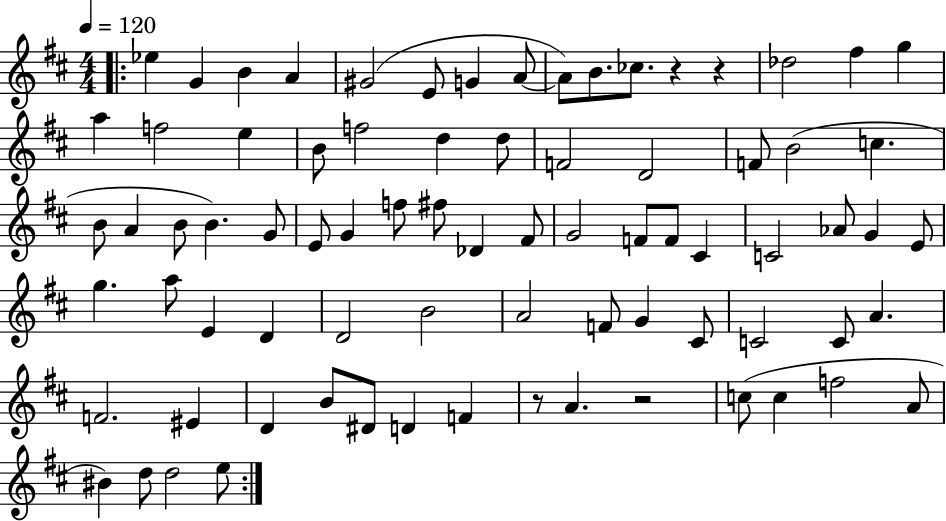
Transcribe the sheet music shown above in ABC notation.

X:1
T:
M:4/4
L:1/8
Q:1/4=120
K:D
|: _e2 G2 B2 A2 | (^G4 E =G2 A- | A) B3/2 _c3/2 z2 z2 | _d4 f2 g2 |
a2 =f4 e2 | B =f4 d2 d | =F4 D4 | =F (B4 =c3 |
B A2 B B3) G | E G2 =f ^f _D2 ^F | G4 =F =F C2 | =C4 _A G2 E |
g3 a E2 D2 | D4 B4 | A4 =F G2 C | =C4 =C A3 |
=F6 ^E2 | D2 B ^D =D2 =F2 | z A3 z4 | (=c =c2 =f4 A |
^B2) d d4 e :|